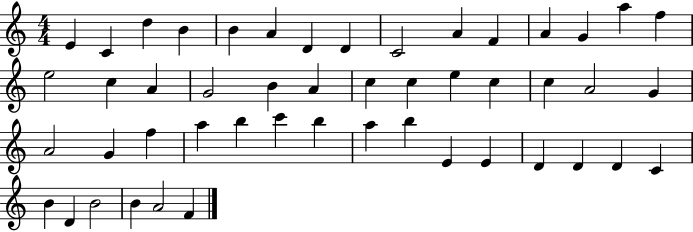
{
  \clef treble
  \numericTimeSignature
  \time 4/4
  \key c \major
  e'4 c'4 d''4 b'4 | b'4 a'4 d'4 d'4 | c'2 a'4 f'4 | a'4 g'4 a''4 f''4 | \break e''2 c''4 a'4 | g'2 b'4 a'4 | c''4 c''4 e''4 c''4 | c''4 a'2 g'4 | \break a'2 g'4 f''4 | a''4 b''4 c'''4 b''4 | a''4 b''4 e'4 e'4 | d'4 d'4 d'4 c'4 | \break b'4 d'4 b'2 | b'4 a'2 f'4 | \bar "|."
}